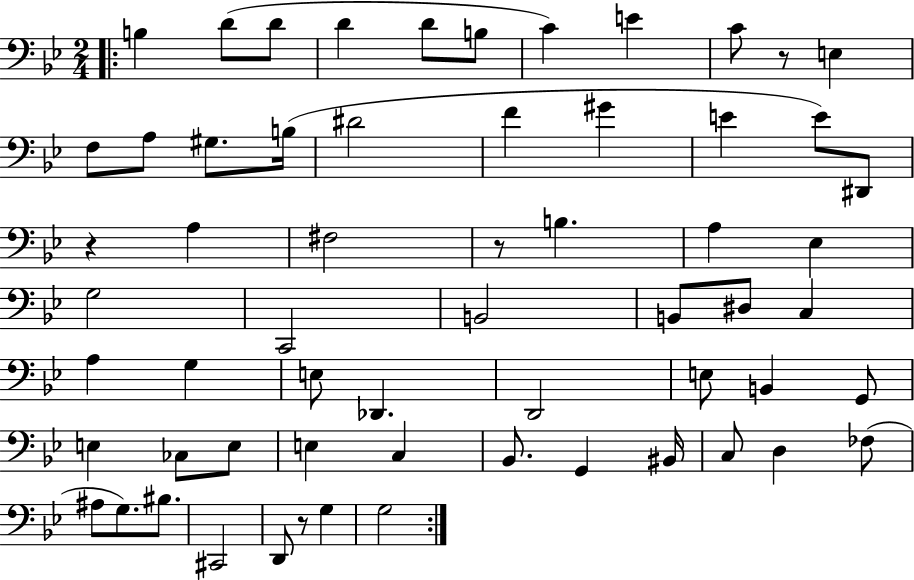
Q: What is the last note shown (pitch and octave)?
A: G3